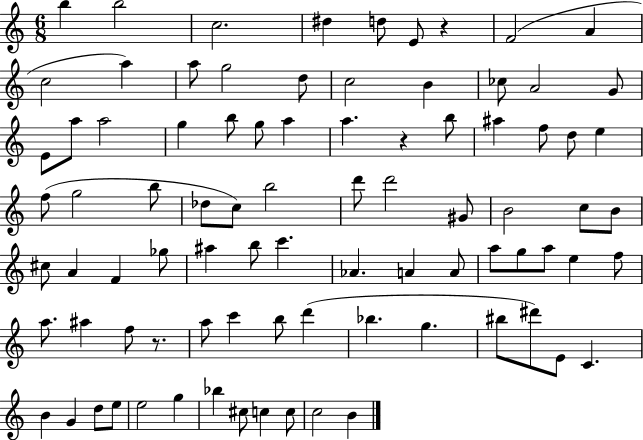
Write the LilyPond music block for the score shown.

{
  \clef treble
  \numericTimeSignature
  \time 6/8
  \key c \major
  b''4 b''2 | c''2. | dis''4 d''8 e'8 r4 | f'2( a'4 | \break c''2 a''4) | a''8 g''2 d''8 | c''2 b'4 | ces''8 a'2 g'8 | \break e'8 a''8 a''2 | g''4 b''8 g''8 a''4 | a''4. r4 b''8 | ais''4 f''8 d''8 e''4 | \break f''8( g''2 b''8 | des''8 c''8) b''2 | d'''8 d'''2 gis'8 | b'2 c''8 b'8 | \break cis''8 a'4 f'4 ges''8 | ais''4 b''8 c'''4. | aes'4. a'4 a'8 | a''8 g''8 a''8 e''4 f''8 | \break a''8. ais''4 f''8 r8. | a''8 c'''4 b''8 d'''4( | bes''4. g''4. | bis''8 dis'''8) e'8 c'4. | \break b'4 g'4 d''8 e''8 | e''2 g''4 | bes''4 cis''8 c''4 c''8 | c''2 b'4 | \break \bar "|."
}